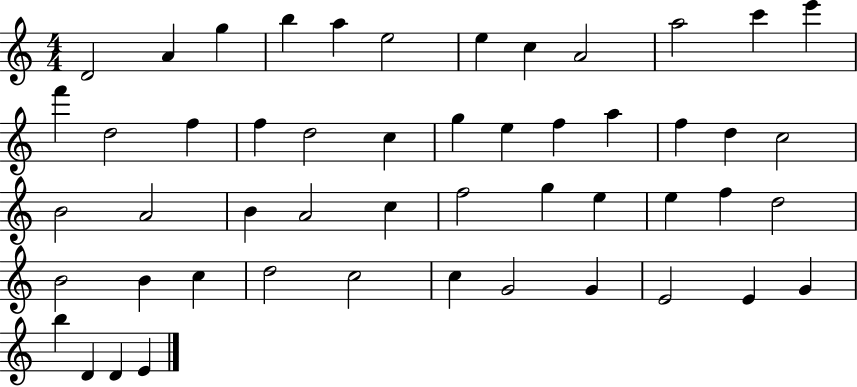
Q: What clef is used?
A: treble